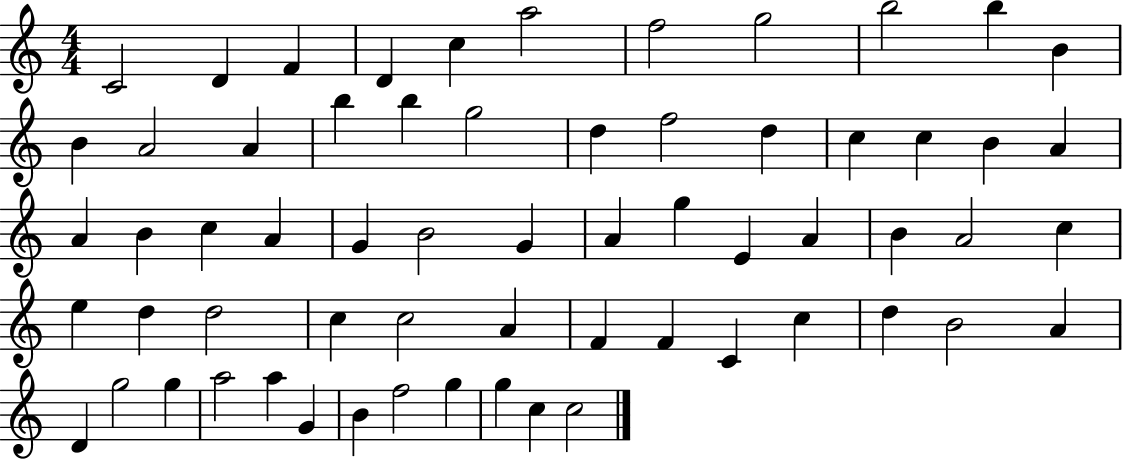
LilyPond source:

{
  \clef treble
  \numericTimeSignature
  \time 4/4
  \key c \major
  c'2 d'4 f'4 | d'4 c''4 a''2 | f''2 g''2 | b''2 b''4 b'4 | \break b'4 a'2 a'4 | b''4 b''4 g''2 | d''4 f''2 d''4 | c''4 c''4 b'4 a'4 | \break a'4 b'4 c''4 a'4 | g'4 b'2 g'4 | a'4 g''4 e'4 a'4 | b'4 a'2 c''4 | \break e''4 d''4 d''2 | c''4 c''2 a'4 | f'4 f'4 c'4 c''4 | d''4 b'2 a'4 | \break d'4 g''2 g''4 | a''2 a''4 g'4 | b'4 f''2 g''4 | g''4 c''4 c''2 | \break \bar "|."
}